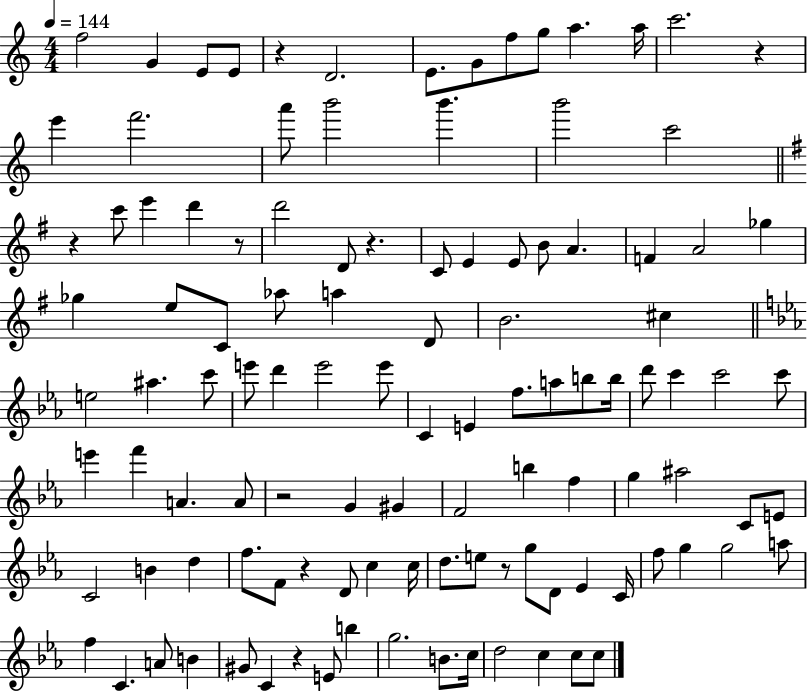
F5/h G4/q E4/e E4/e R/q D4/h. E4/e. G4/e F5/e G5/e A5/q. A5/s C6/h. R/q E6/q F6/h. A6/e B6/h B6/q. B6/h C6/h R/q C6/e E6/q D6/q R/e D6/h D4/e R/q. C4/e E4/q E4/e B4/e A4/q. F4/q A4/h Gb5/q Gb5/q E5/e C4/e Ab5/e A5/q D4/e B4/h. C#5/q E5/h A#5/q. C6/e E6/e D6/q E6/h E6/e C4/q E4/q F5/e. A5/e B5/e B5/s D6/e C6/q C6/h C6/e E6/q F6/q A4/q. A4/e R/h G4/q G#4/q F4/h B5/q F5/q G5/q A#5/h C4/e E4/e C4/h B4/q D5/q F5/e. F4/e R/q D4/e C5/q C5/s D5/e. E5/e R/e G5/e D4/e Eb4/q C4/s F5/e G5/q G5/h A5/e F5/q C4/q. A4/e B4/q G#4/e C4/q R/q E4/e B5/q G5/h. B4/e. C5/s D5/h C5/q C5/e C5/e